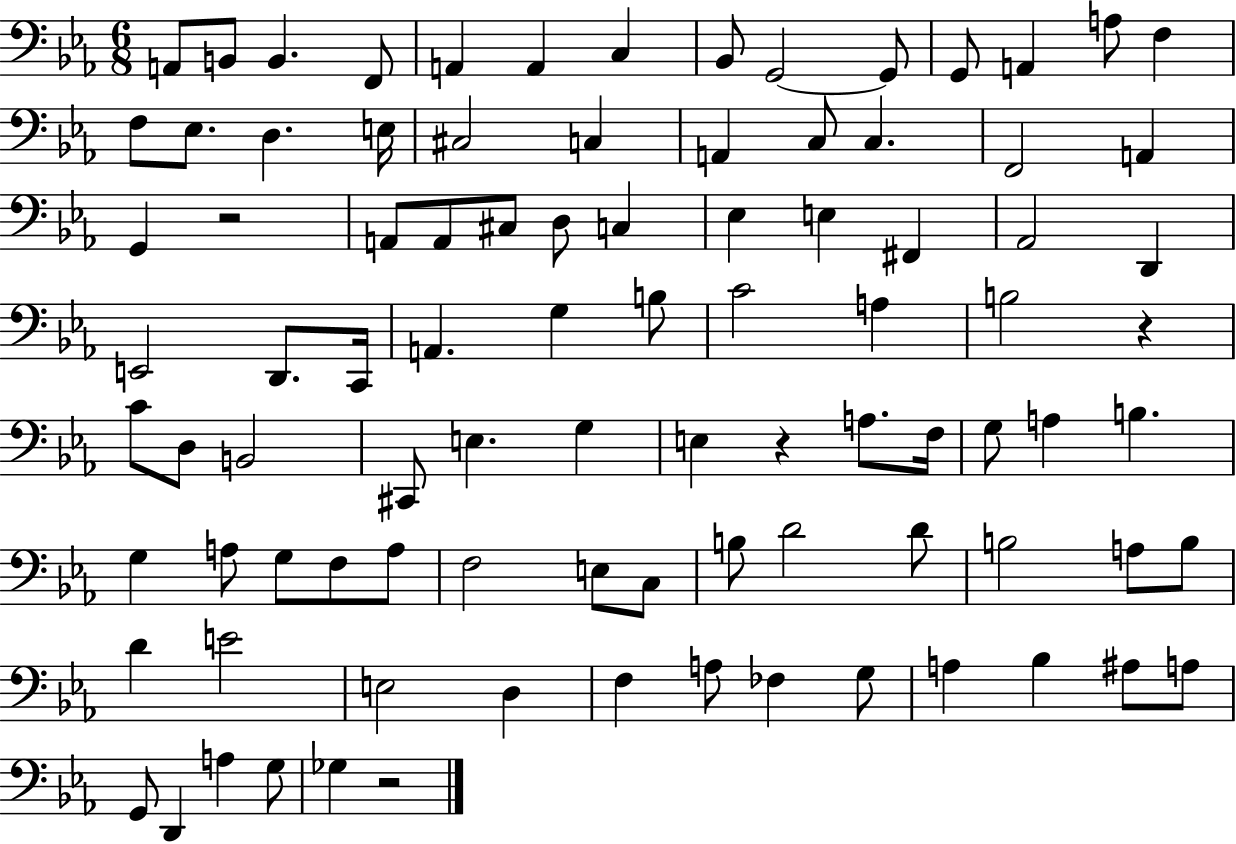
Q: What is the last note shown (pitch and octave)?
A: Gb3